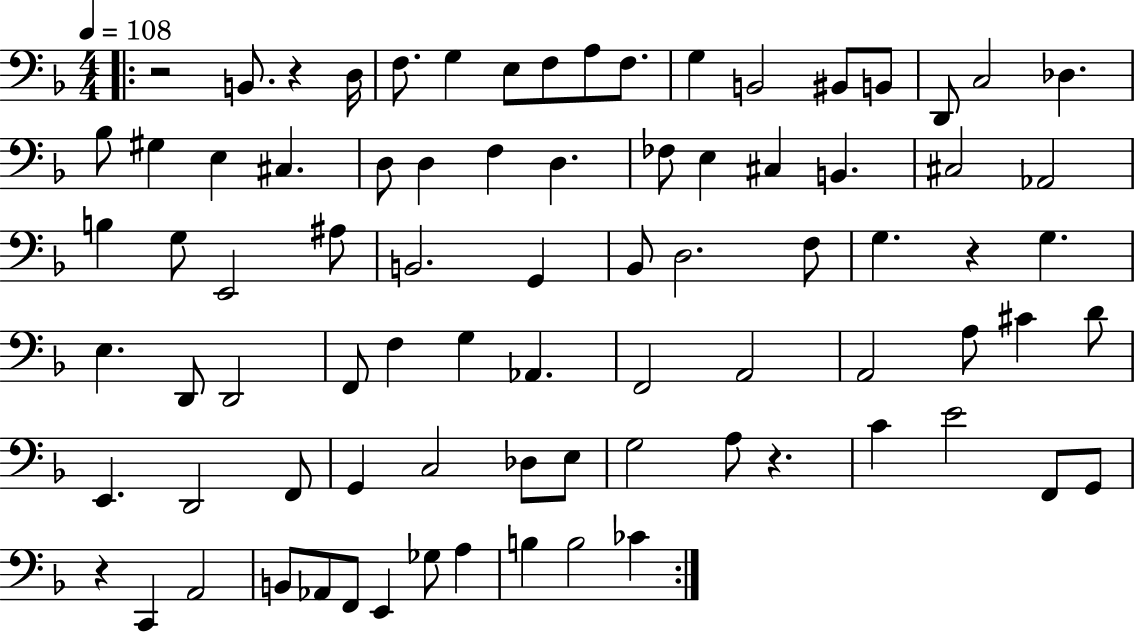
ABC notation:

X:1
T:
M:4/4
L:1/8
Q:1/4=108
K:F clef=bass
|: z4 =B,,3/2 z2 D,/2 | F,3/2 G,2 E, F, A, F,3/2 | G,2 =B,,4 ^B,, =B,, | D,, C,4 _D,3 |
B, ^G,2 E,2 ^C,3 | D, D,2 F,2 D,3 | _F, E,2 ^C,2 =B,,3 | ^C,4 _A,,4 |
=B,2 G, E,,4 ^A, | =B,,6 G,,2 | B,, D,6 F, | G,3 z2 G,3 |
E,3 D,, D,,4 | F,, F,2 G,2 _A,,3 | F,,4 A,,4 | A,,4 A, ^C2 D |
E,,3 D,,4 F,, | G,,2 C,4 _D, E, | G,4 A, z3 | C2 E4 F,, G,, |
z2 C,,2 A,,4 | =B,, _A,, F,, E,,2 _G, =A,2 | =B,2 =B,4 _C2 :|